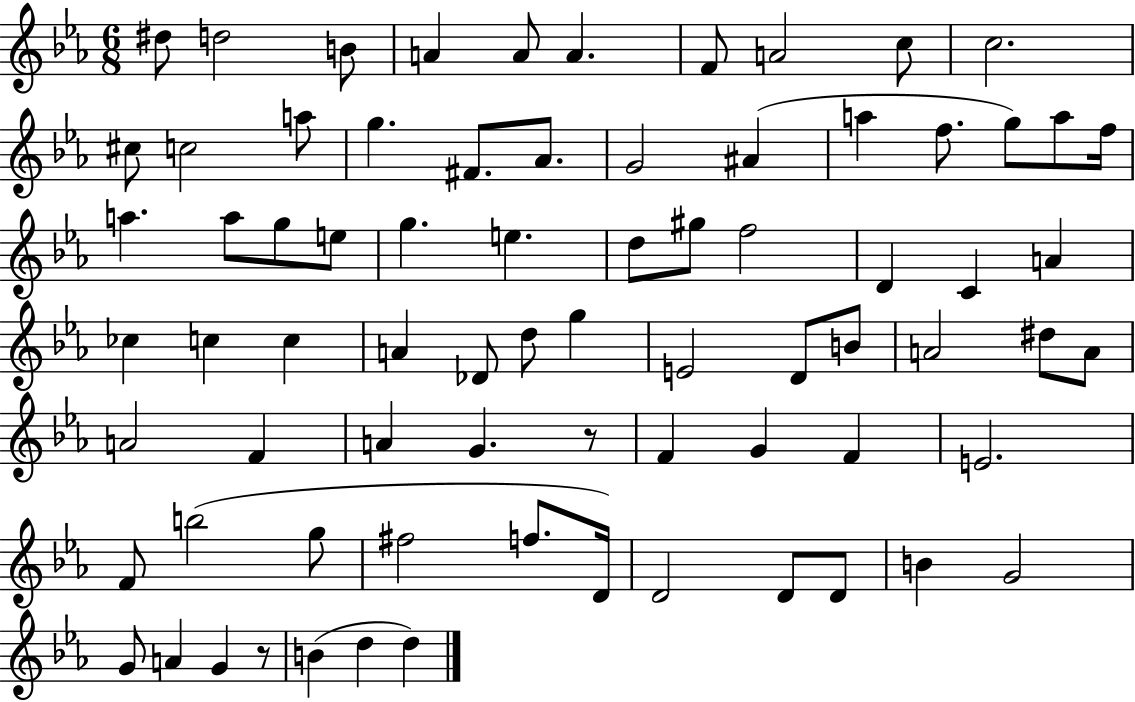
{
  \clef treble
  \numericTimeSignature
  \time 6/8
  \key ees \major
  dis''8 d''2 b'8 | a'4 a'8 a'4. | f'8 a'2 c''8 | c''2. | \break cis''8 c''2 a''8 | g''4. fis'8. aes'8. | g'2 ais'4( | a''4 f''8. g''8) a''8 f''16 | \break a''4. a''8 g''8 e''8 | g''4. e''4. | d''8 gis''8 f''2 | d'4 c'4 a'4 | \break ces''4 c''4 c''4 | a'4 des'8 d''8 g''4 | e'2 d'8 b'8 | a'2 dis''8 a'8 | \break a'2 f'4 | a'4 g'4. r8 | f'4 g'4 f'4 | e'2. | \break f'8 b''2( g''8 | fis''2 f''8. d'16) | d'2 d'8 d'8 | b'4 g'2 | \break g'8 a'4 g'4 r8 | b'4( d''4 d''4) | \bar "|."
}